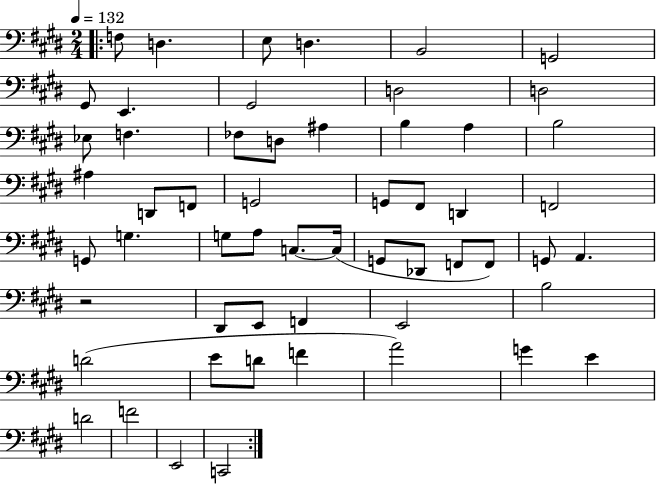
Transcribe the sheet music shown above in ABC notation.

X:1
T:
M:2/4
L:1/8
Q:1/4=132
K:E clef=bass
|: =F, =D,3 | E, =D,3 | B,,4 | =G,,4 |
G,, E,,3 | G,,4 | =D,4 | =D,4 |
_E, =F,3 | _F, =D, ^A,2 | B,2 A,2 | B,4 |
^A,2 =D,, =F,, | =G,,4 | =G,, F,, =D,,2 | =F,,4 |
=G,, =G,3 | =G, A, =C,3/2- (=C,/2 | =G,, _D,, =F,, =F,,) | =G,, A,,3 |
z4 | D,, E,, =F,,2 | E,,4 | B,4 |
(=D4 | E =D =F2 | A4) | =G2 E2 |
=D4 | =F4 | E,,4 | =C,,4 :|